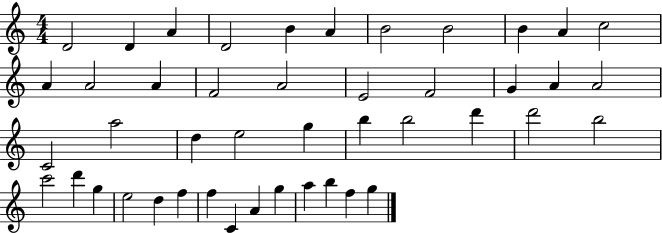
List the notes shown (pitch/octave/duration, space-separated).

D4/h D4/q A4/q D4/h B4/q A4/q B4/h B4/h B4/q A4/q C5/h A4/q A4/h A4/q F4/h A4/h E4/h F4/h G4/q A4/q A4/h C4/h A5/h D5/q E5/h G5/q B5/q B5/h D6/q D6/h B5/h C6/h D6/q G5/q E5/h D5/q F5/q F5/q C4/q A4/q G5/q A5/q B5/q F5/q G5/q